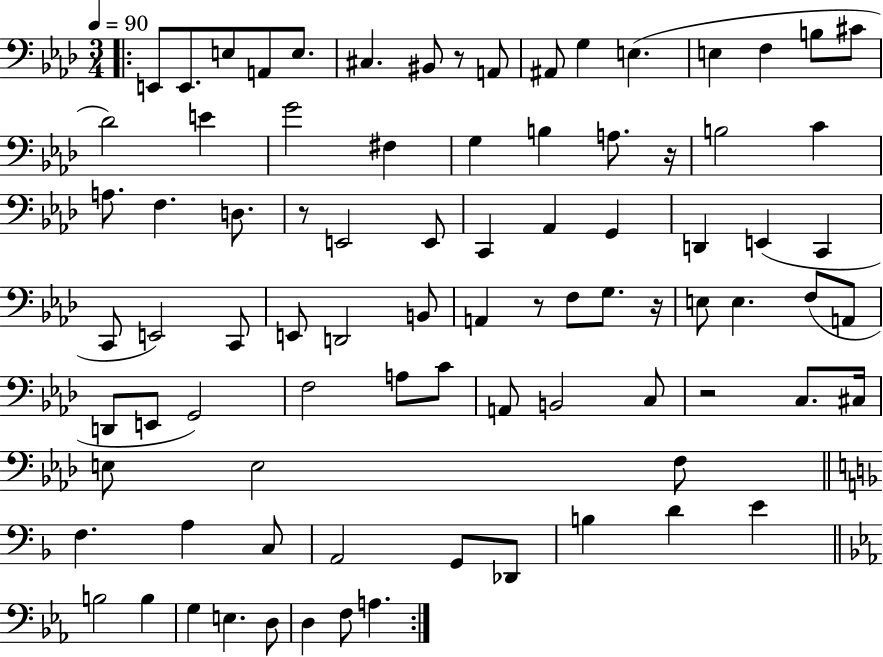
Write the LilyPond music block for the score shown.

{
  \clef bass
  \numericTimeSignature
  \time 3/4
  \key aes \major
  \tempo 4 = 90
  \repeat volta 2 { \bar ".|:" e,8 e,8. e8 a,8 e8. | cis4. bis,8 r8 a,8 | ais,8 g4 e4.( | e4 f4 b8 cis'8 | \break des'2) e'4 | g'2 fis4 | g4 b4 a8. r16 | b2 c'4 | \break a8. f4. d8. | r8 e,2 e,8 | c,4 aes,4 g,4 | d,4 e,4( c,4 | \break c,8 e,2) c,8 | e,8 d,2 b,8 | a,4 r8 f8 g8. r16 | e8 e4. f8( a,8 | \break d,8 e,8 g,2) | f2 a8 c'8 | a,8 b,2 c8 | r2 c8. cis16 | \break e8 e2 f8 | \bar "||" \break \key f \major f4. a4 c8 | a,2 g,8 des,8 | b4 d'4 e'4 | \bar "||" \break \key ees \major b2 b4 | g4 e4. d8 | d4 f8 a4. | }
}